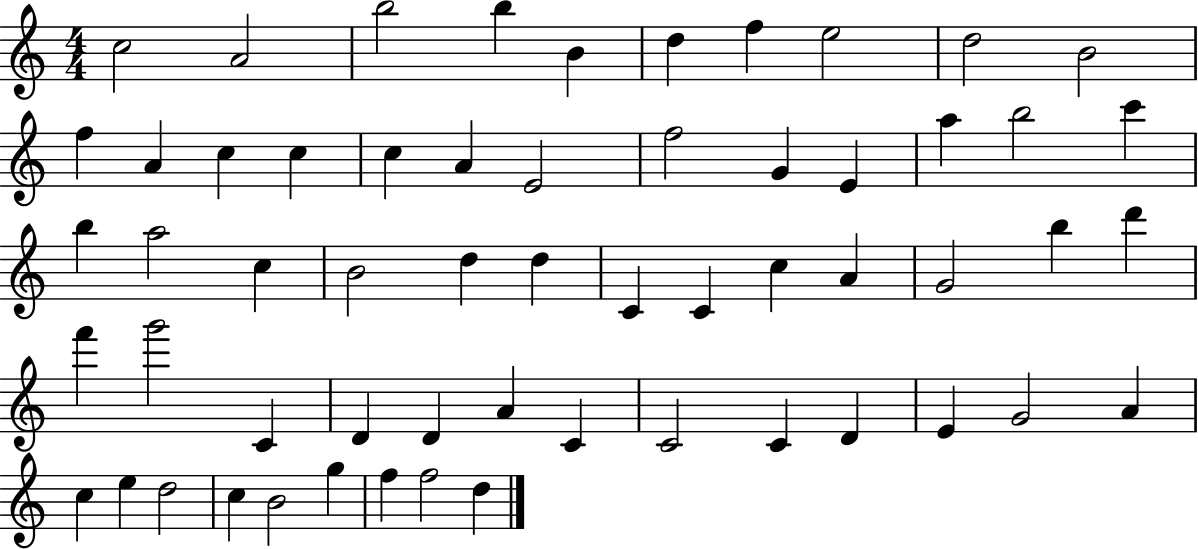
X:1
T:
M:4/4
L:1/8
K:C
c4 A4 | b4 b2 B2 | d2 f2 e4 | d4 B4 |
f2 A2 c2 c2 | c2 A2 E4 | f4 G2 E2 | a2 b4 c'2 |
b2 a4 c2 | B4 d2 d2 | C2 C2 c2 A2 | G4 b2 d'2 |
f'2 g'4 C2 | D2 D2 A2 C2 | C4 C2 D2 | E2 G4 A2 |
c2 e2 d4 | c2 B4 g2 | f2 f4 d2 |]